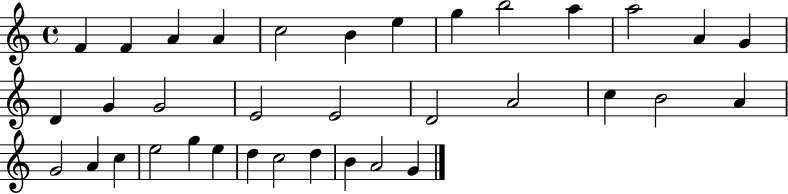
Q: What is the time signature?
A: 4/4